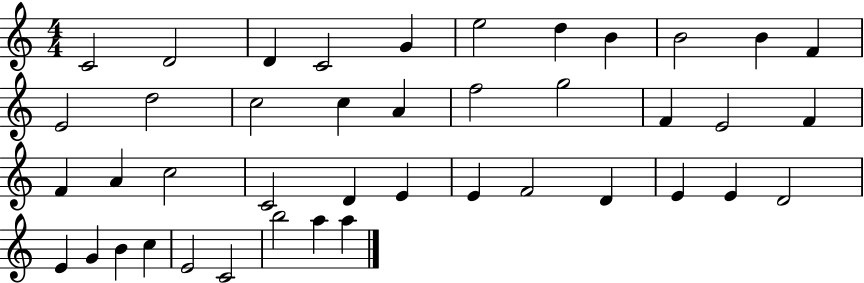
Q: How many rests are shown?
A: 0